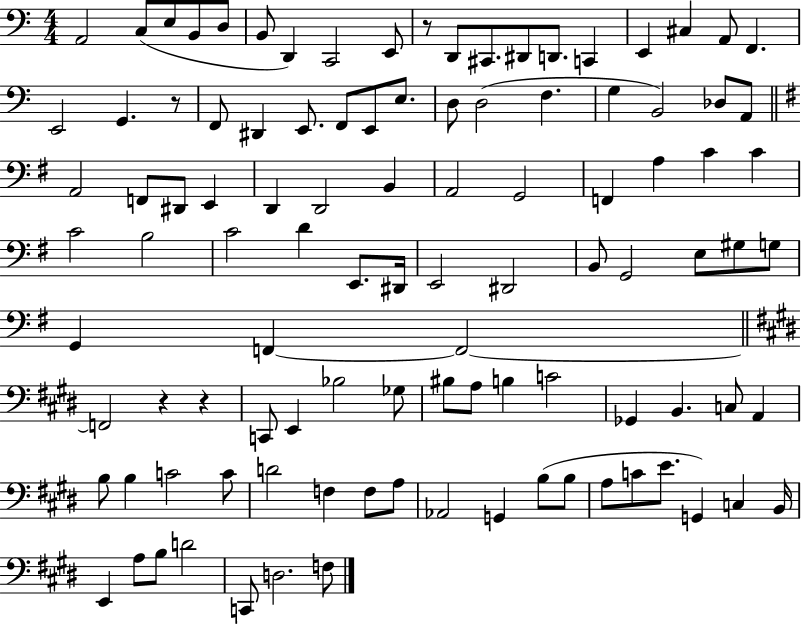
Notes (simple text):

A2/h C3/e E3/e B2/e D3/e B2/e D2/q C2/h E2/e R/e D2/e C#2/e. D#2/e D2/e. C2/q E2/q C#3/q A2/e F2/q. E2/h G2/q. R/e F2/e D#2/q E2/e. F2/e E2/e E3/e. D3/e D3/h F3/q. G3/q B2/h Db3/e A2/e A2/h F2/e D#2/e E2/q D2/q D2/h B2/q A2/h G2/h F2/q A3/q C4/q C4/q C4/h B3/h C4/h D4/q E2/e. D#2/s E2/h D#2/h B2/e G2/h E3/e G#3/e G3/e G2/q F2/q F2/h F2/h R/q R/q C2/e E2/q Bb3/h Gb3/e B#3/e A3/e B3/q C4/h Gb2/q B2/q. C3/e A2/q B3/e B3/q C4/h C4/e D4/h F3/q F3/e A3/e Ab2/h G2/q B3/e B3/e A3/e C4/e E4/e. G2/q C3/q B2/s E2/q A3/e B3/e D4/h C2/e D3/h. F3/e